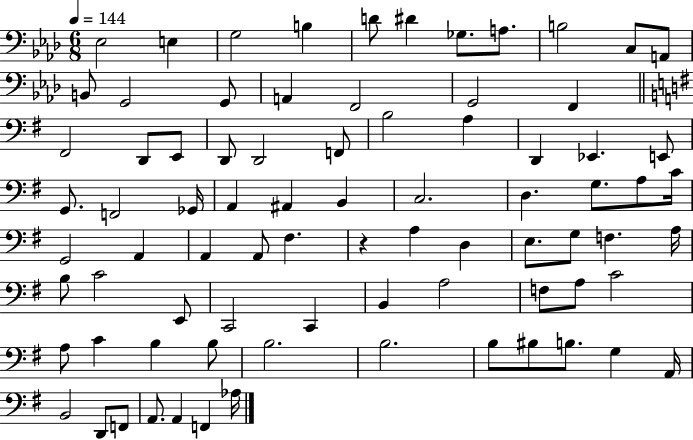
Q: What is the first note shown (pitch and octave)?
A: Eb3